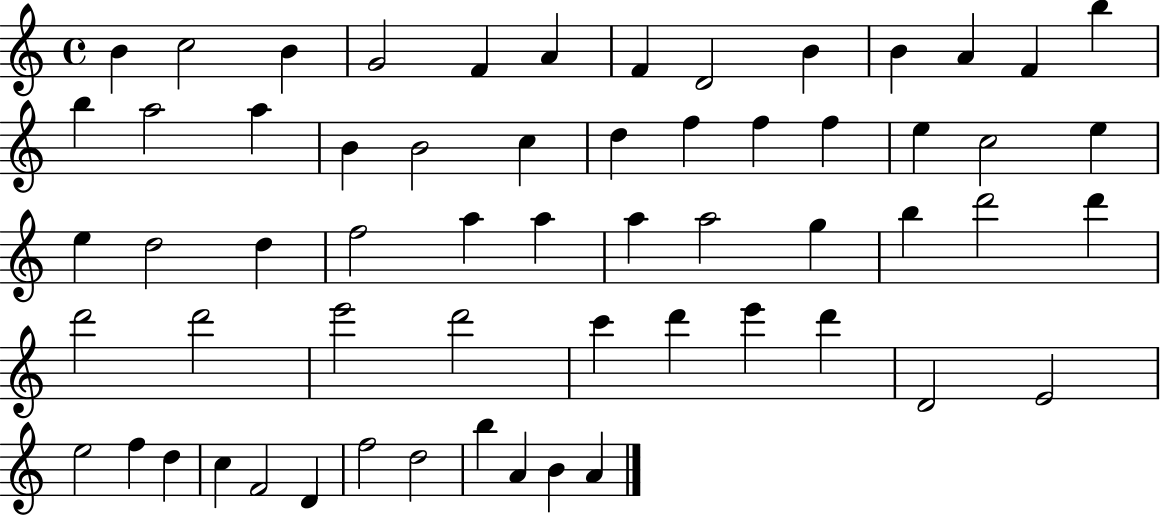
B4/q C5/h B4/q G4/h F4/q A4/q F4/q D4/h B4/q B4/q A4/q F4/q B5/q B5/q A5/h A5/q B4/q B4/h C5/q D5/q F5/q F5/q F5/q E5/q C5/h E5/q E5/q D5/h D5/q F5/h A5/q A5/q A5/q A5/h G5/q B5/q D6/h D6/q D6/h D6/h E6/h D6/h C6/q D6/q E6/q D6/q D4/h E4/h E5/h F5/q D5/q C5/q F4/h D4/q F5/h D5/h B5/q A4/q B4/q A4/q